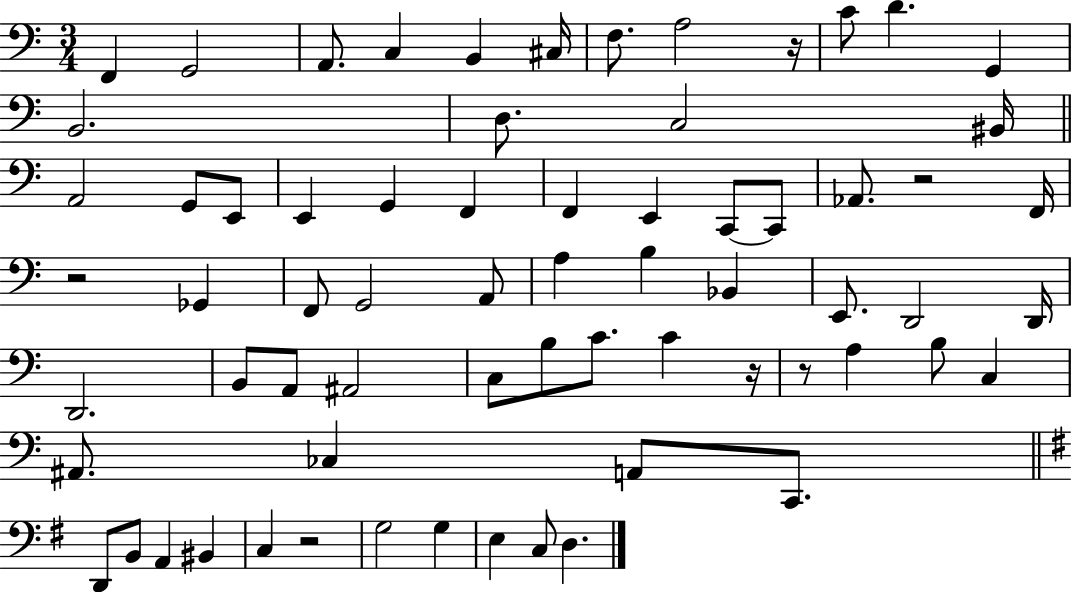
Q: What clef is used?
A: bass